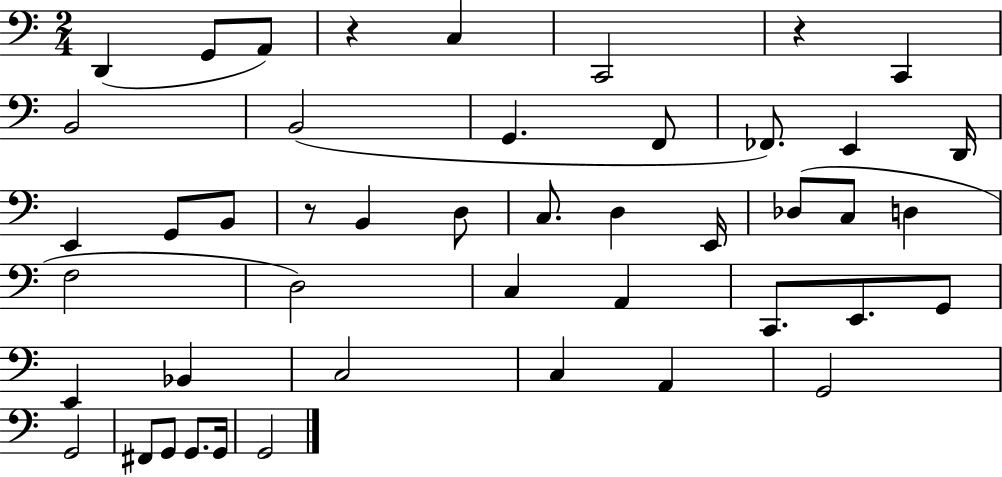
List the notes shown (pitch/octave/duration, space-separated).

D2/q G2/e A2/e R/q C3/q C2/h R/q C2/q B2/h B2/h G2/q. F2/e Fb2/e. E2/q D2/s E2/q G2/e B2/e R/e B2/q D3/e C3/e. D3/q E2/s Db3/e C3/e D3/q F3/h D3/h C3/q A2/q C2/e. E2/e. G2/e E2/q Bb2/q C3/h C3/q A2/q G2/h G2/h F#2/e G2/e G2/e. G2/s G2/h